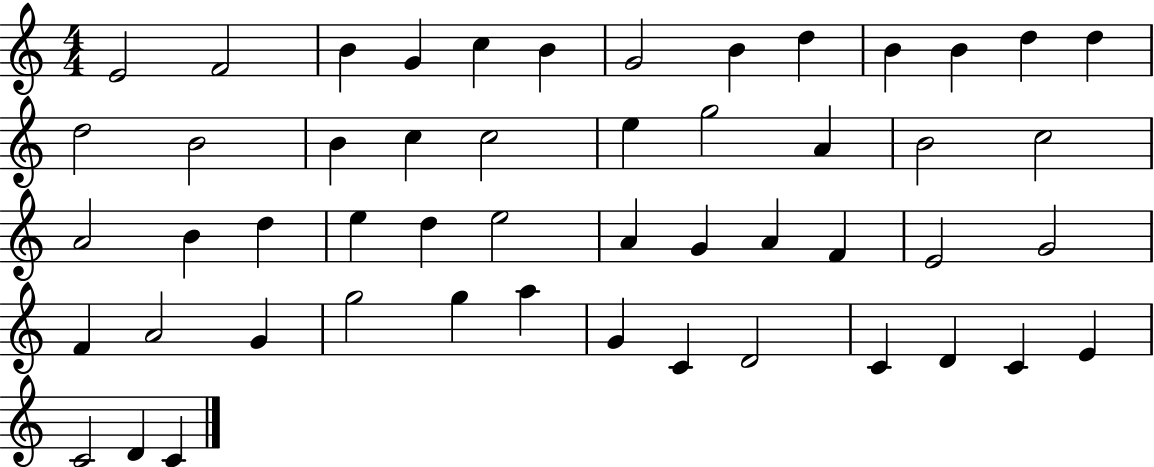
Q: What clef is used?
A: treble